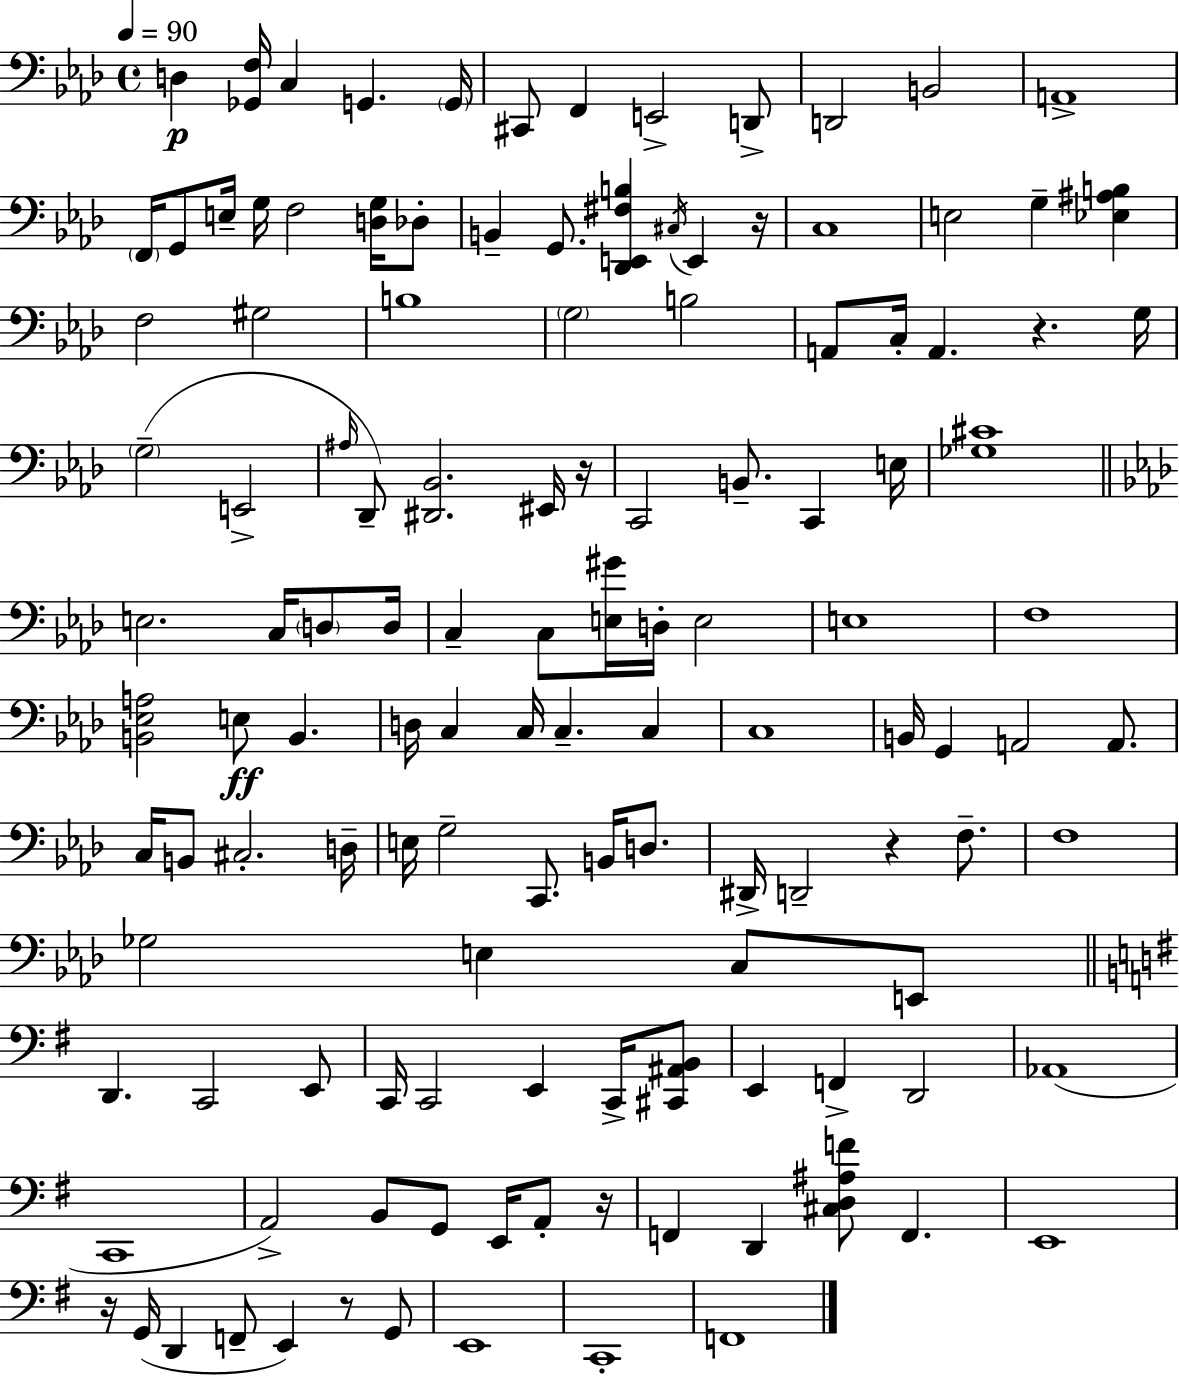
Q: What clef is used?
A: bass